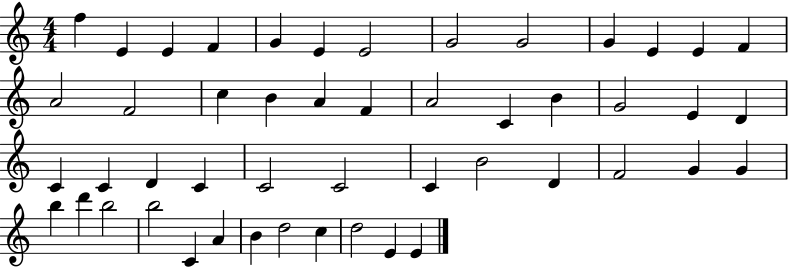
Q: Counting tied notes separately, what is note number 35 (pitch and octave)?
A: F4